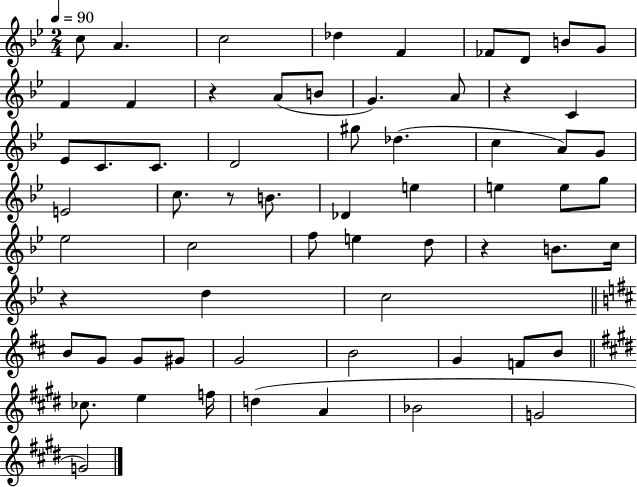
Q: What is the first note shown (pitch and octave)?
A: C5